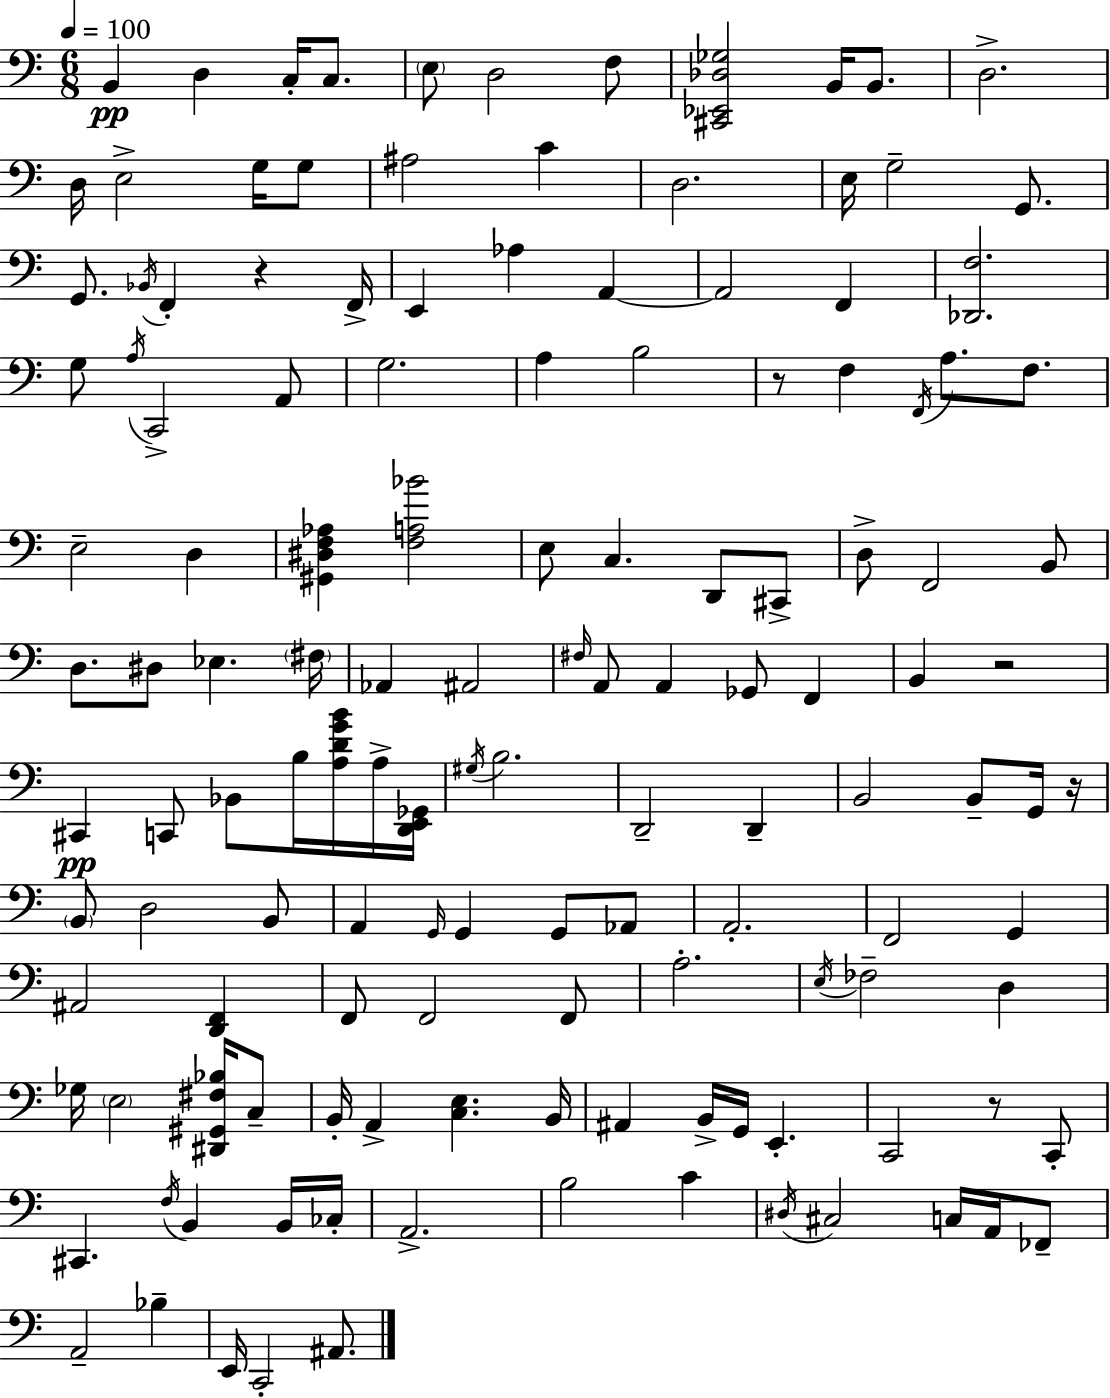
{
  \clef bass
  \numericTimeSignature
  \time 6/8
  \key c \major
  \tempo 4 = 100
  b,4\pp d4 c16-. c8. | \parenthesize e8 d2 f8 | <cis, ees, des ges>2 b,16 b,8. | d2.-> | \break d16 e2-> g16 g8 | ais2 c'4 | d2. | e16 g2-- g,8. | \break g,8. \acciaccatura { bes,16 } f,4-. r4 f,16-> | e,4 aes4 a,4~ | a,2 f,4 | <des, f>2. | \break g8 \acciaccatura { a16 } c,2-> a,8 | g2. | a4 b2 | r8 f4 \acciaccatura { f,16 } a8. f8. | \break e2-- d4 | <gis, dis f aes>4 <f a bes'>2 | e8 c4. d,8 cis,8-> | d8-> f,2 b,8 | \break d8. dis8 ees4. \parenthesize fis16 | aes,4 ais,2 | \grace { fis16 } a,8 a,4 ges,8 f,4 | b,4 r2 | \break cis,4\pp c,8 bes,8 b16 <a d' g' b'>16 a16-> <d, e, ges,>16 | \acciaccatura { gis16 } b2. | d,2-- d,4-- | b,2 b,8-- g,16 r16 | \break \parenthesize b,8 d2 b,8 | a,4 \grace { g,16 } g,4 g,8 aes,8 | a,2.-. | f,2 g,4 | \break ais,2 <d, f,>4 | f,8 f,2 f,8 | a2.-. | \acciaccatura { e16 } fes2-- d4 | \break ges16 \parenthesize e2 <dis, gis, fis bes>16 c8-- | b,16-. a,4-> <c e>4. b,16 | ais,4 b,16-> g,16 e,4.-. | c,2 r8 c,8-. | \break cis,4. \acciaccatura { f16 } b,4 b,16 ces16-. | a,2.-> | b2 c'4 | \acciaccatura { dis16 } cis2 c16 a,16 fes,8-- | \break a,2-- bes4-- | e,16 c,2-. ais,8. | \bar "|."
}